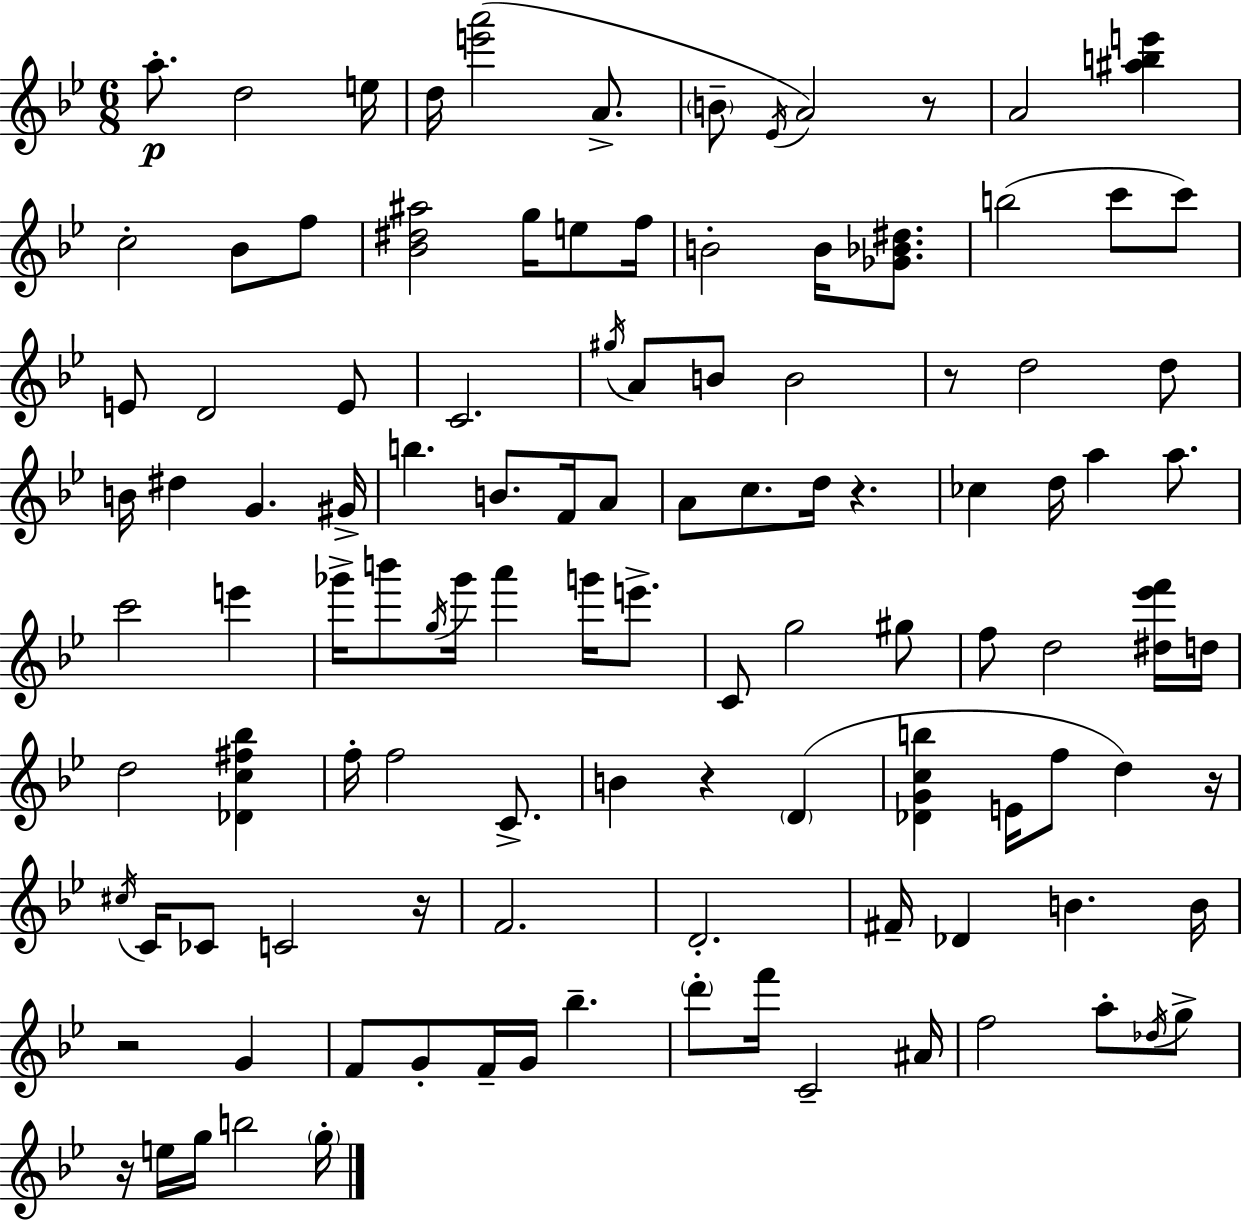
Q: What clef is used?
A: treble